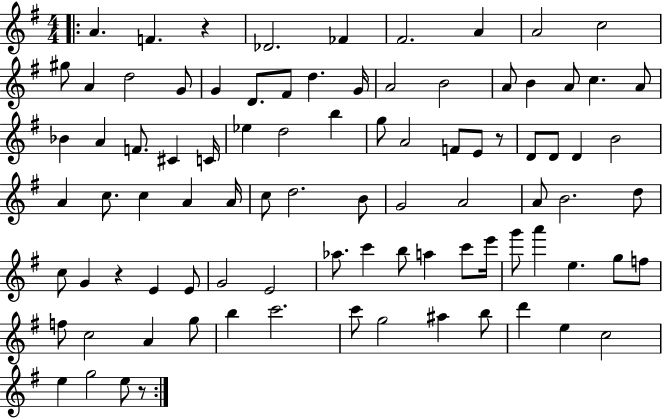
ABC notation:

X:1
T:
M:4/4
L:1/8
K:G
|: A3 =F3 z2 | _D6 _F2 | F6 A2 | A4 c4 |
^g A2 d4 =G | G2 D3/2 F d3 G/2 | A4 B4 | A B2 A c3 A |
_B2 A2 =F3/2 ^C2 =C/2 | _e2 d4 b2 | g A4 =F E z | D D D2 B4 |
A2 c3/2 c2 A2 A/2 | c d6 B | G4 A4 | A B6 d |
c G2 z2 E2 E | G4 E4 | _a3/2 c'2 b =a2 c' e'/2 | g' a'2 e3 g =f |
=f c4 A2 g | b2 c'6 | c' g4 ^a2 b | d'2 e2 c4 |
e2 g4 e z :|